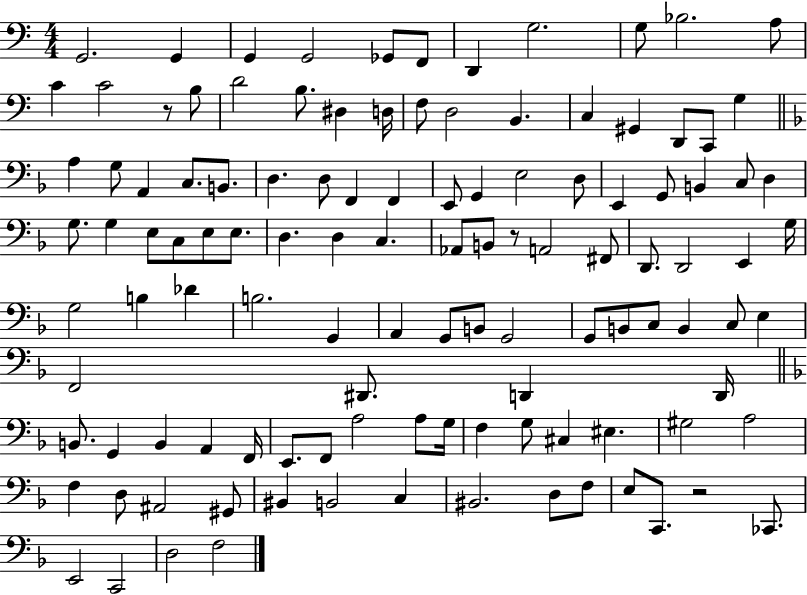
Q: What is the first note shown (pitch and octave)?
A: G2